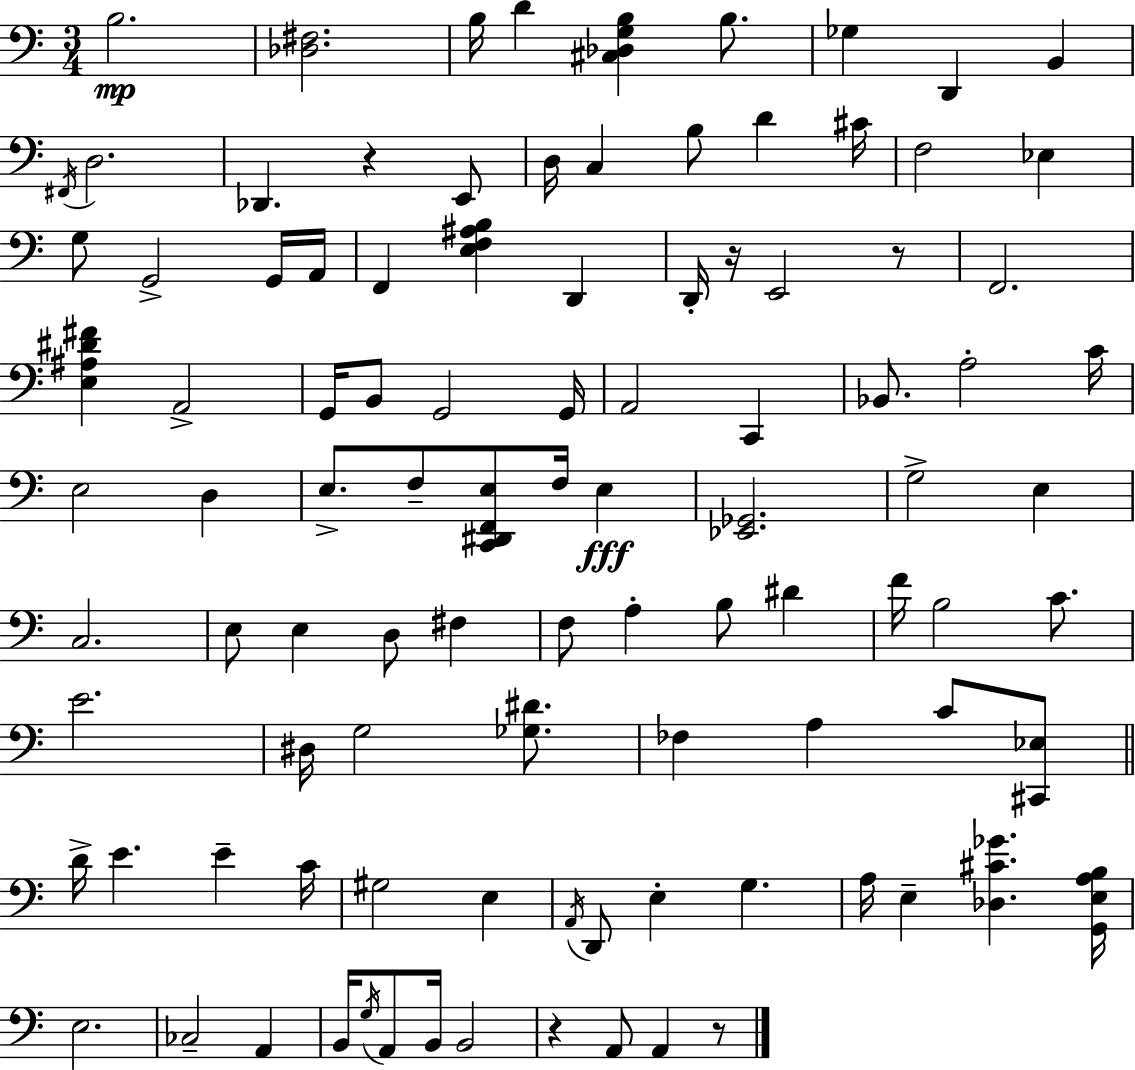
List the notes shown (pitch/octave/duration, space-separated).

B3/h. [Db3,F#3]/h. B3/s D4/q [C#3,Db3,G3,B3]/q B3/e. Gb3/q D2/q B2/q {F#2/s} D3/h. Db2/q. R/q E2/e D3/s C3/q B3/e D4/q C#4/s F3/h Eb3/q G3/e G2/h G2/s A2/s F2/q [E3,F3,A#3,B3]/q D2/q D2/s R/s E2/h R/e F2/h. [E3,A#3,D#4,F#4]/q A2/h G2/s B2/e G2/h G2/s A2/h C2/q Bb2/e. A3/h C4/s E3/h D3/q E3/e. F3/e [C2,D#2,F2,E3]/e F3/s E3/q [Eb2,Gb2]/h. G3/h E3/q C3/h. E3/e E3/q D3/e F#3/q F3/e A3/q B3/e D#4/q F4/s B3/h C4/e. E4/h. D#3/s G3/h [Gb3,D#4]/e. Fb3/q A3/q C4/e [C#2,Eb3]/e D4/s E4/q. E4/q C4/s G#3/h E3/q {A2/s} D2/e E3/q G3/q. A3/s E3/q [Db3,C#4,Gb4]/q. [G2,E3,A3,B3]/s E3/h. Cb3/h A2/q B2/s {G3/s} A2/e B2/s B2/h R/q A2/e A2/q R/e